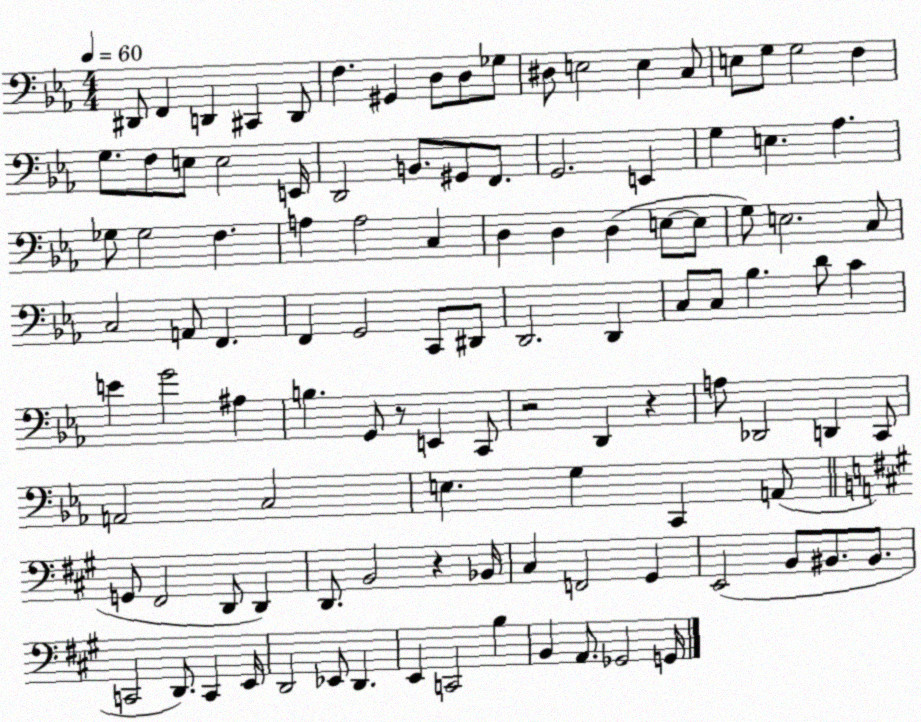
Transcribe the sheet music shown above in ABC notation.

X:1
T:
M:4/4
L:1/8
Q:1/4=60
K:Eb clef=bass
^D,, F,,2 =D,,2 ^C,,2 =D,, | F,3 ^G,,2 D, D, _G, | ^D, =E,4 =E,2 C, | =E, G, G,4 F,2 |
G,3/2 F, =E, =E,4 =E,,/2 | D,,4 =B,,3/2 ^G,, F,,3/2 | G,,6 =E,,2 | G,2 =E,3 A,3 |
_G, _G,4 F,3 | =A,2 =A,4 C,2 | D,2 D,2 (D,2 =E,- =E, | G,) =E,6 C, |
C,4 =A,, F,,3 | F,,2 G,,4 C,, ^D,, | D,,6 D,,2 | C, C, B,3 D C2 |
=E2 G4 ^A,2 | =B,3 G,, z =E,,2 C,, | z4 D,,2 z2 | =A, _D,,4 =D,,2 C,, |
=A,,4 C,4 | =E,3 G,2 C,,2 (=A,, ||
K:A clef=bass
=G,, F,,4 D,, D,,2) | D,,3/2 B,,4 z2 _B,,/2 | C,2 =F,,4 G,,2 | (E,,4 B,, ^B,,3/2 ^B,,3/2 |
=C,,4 D,,3/2) =C,,2 E,,/2 | D,,4 _E,, D,,3 | E,,2 =C,,4 B,2 | B,,2 A,,3/2 _G,,4 =G,,/2 |]